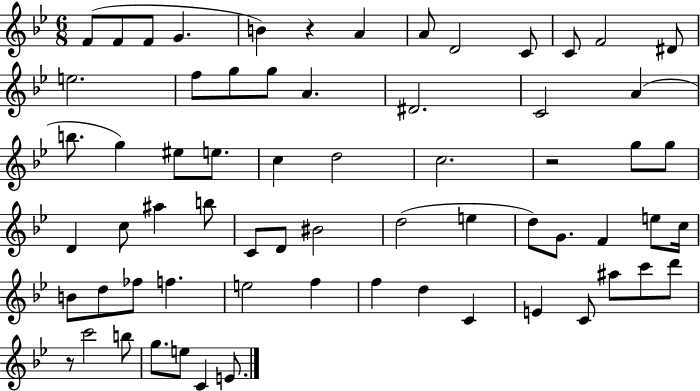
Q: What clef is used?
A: treble